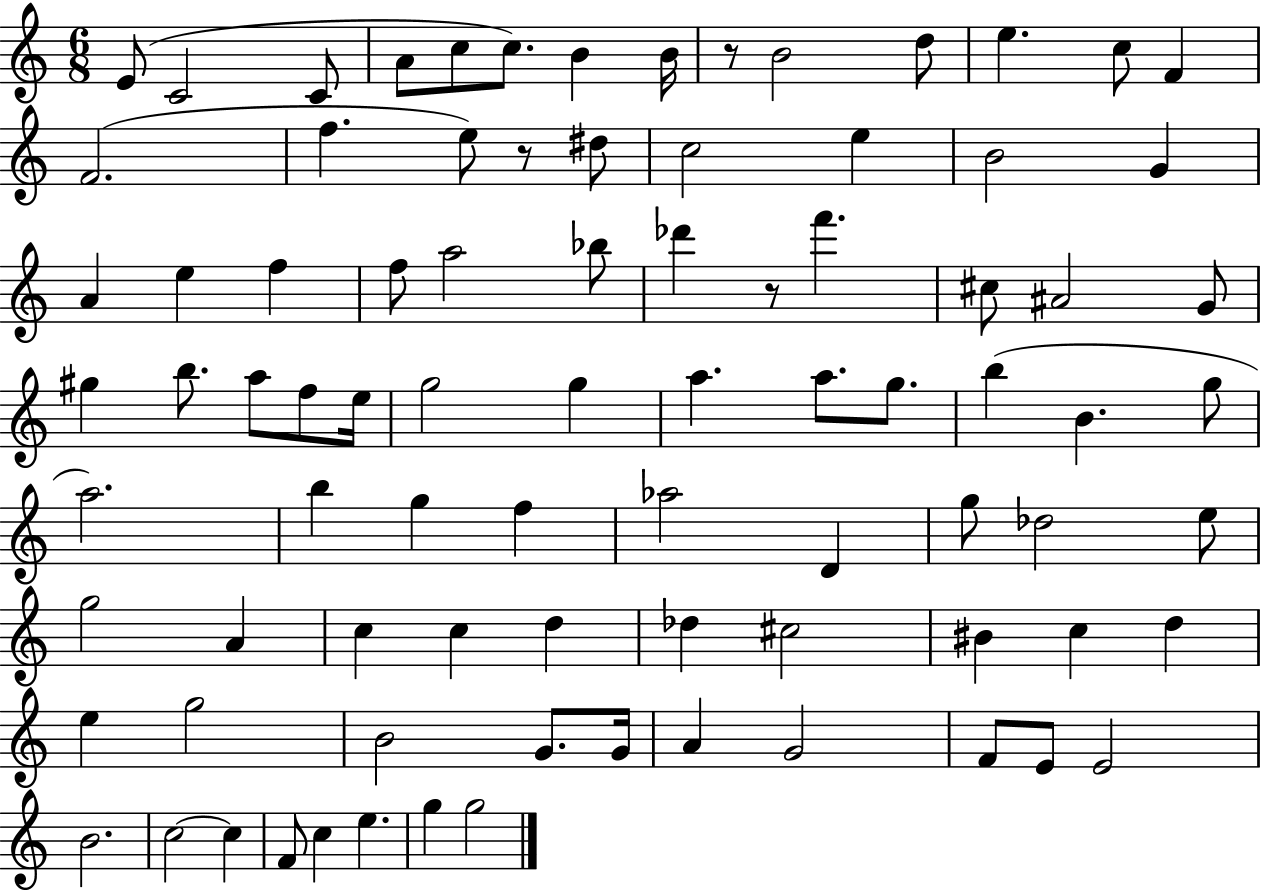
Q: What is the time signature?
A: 6/8